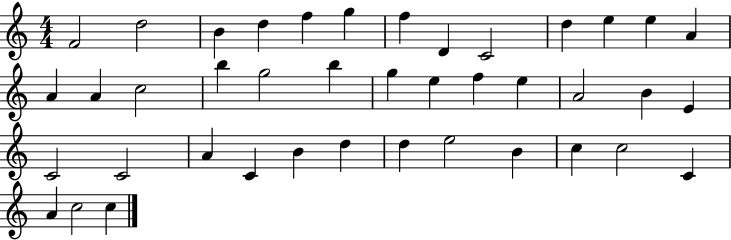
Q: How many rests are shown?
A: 0